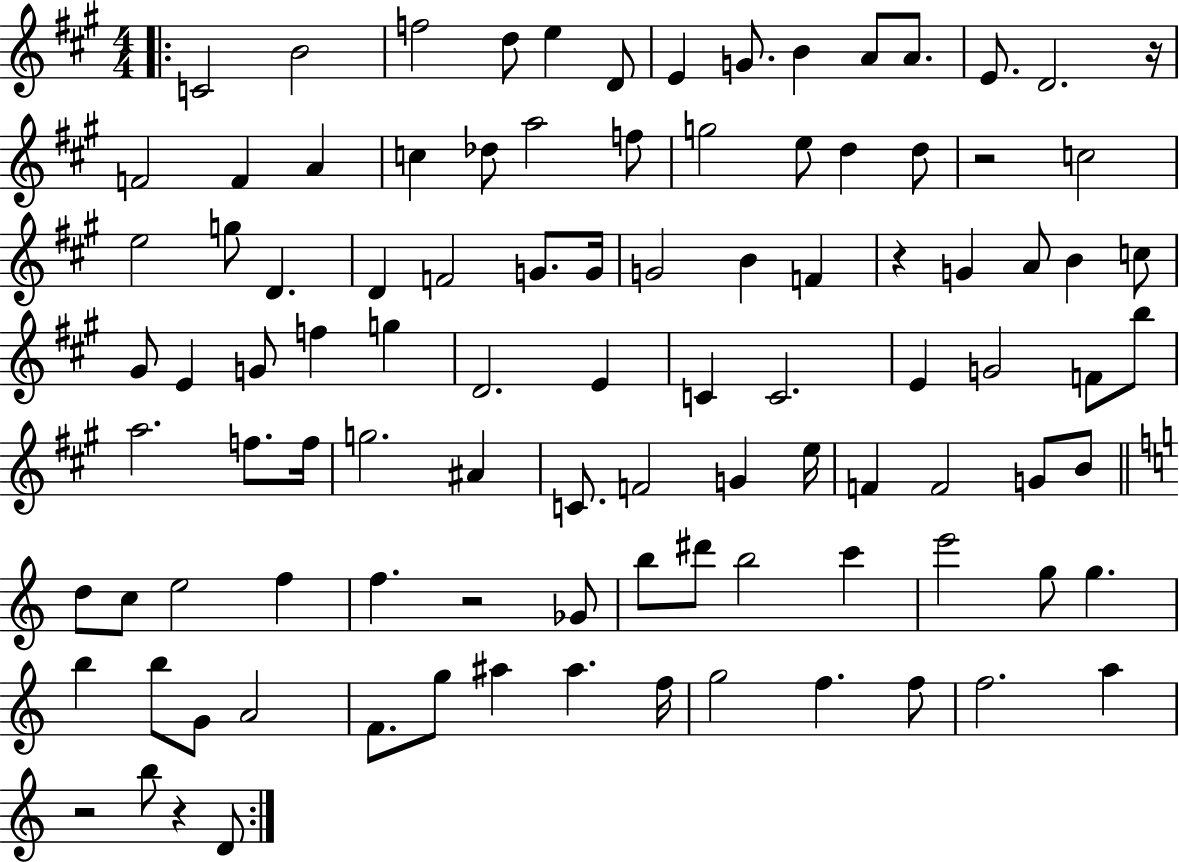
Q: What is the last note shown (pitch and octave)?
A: D4